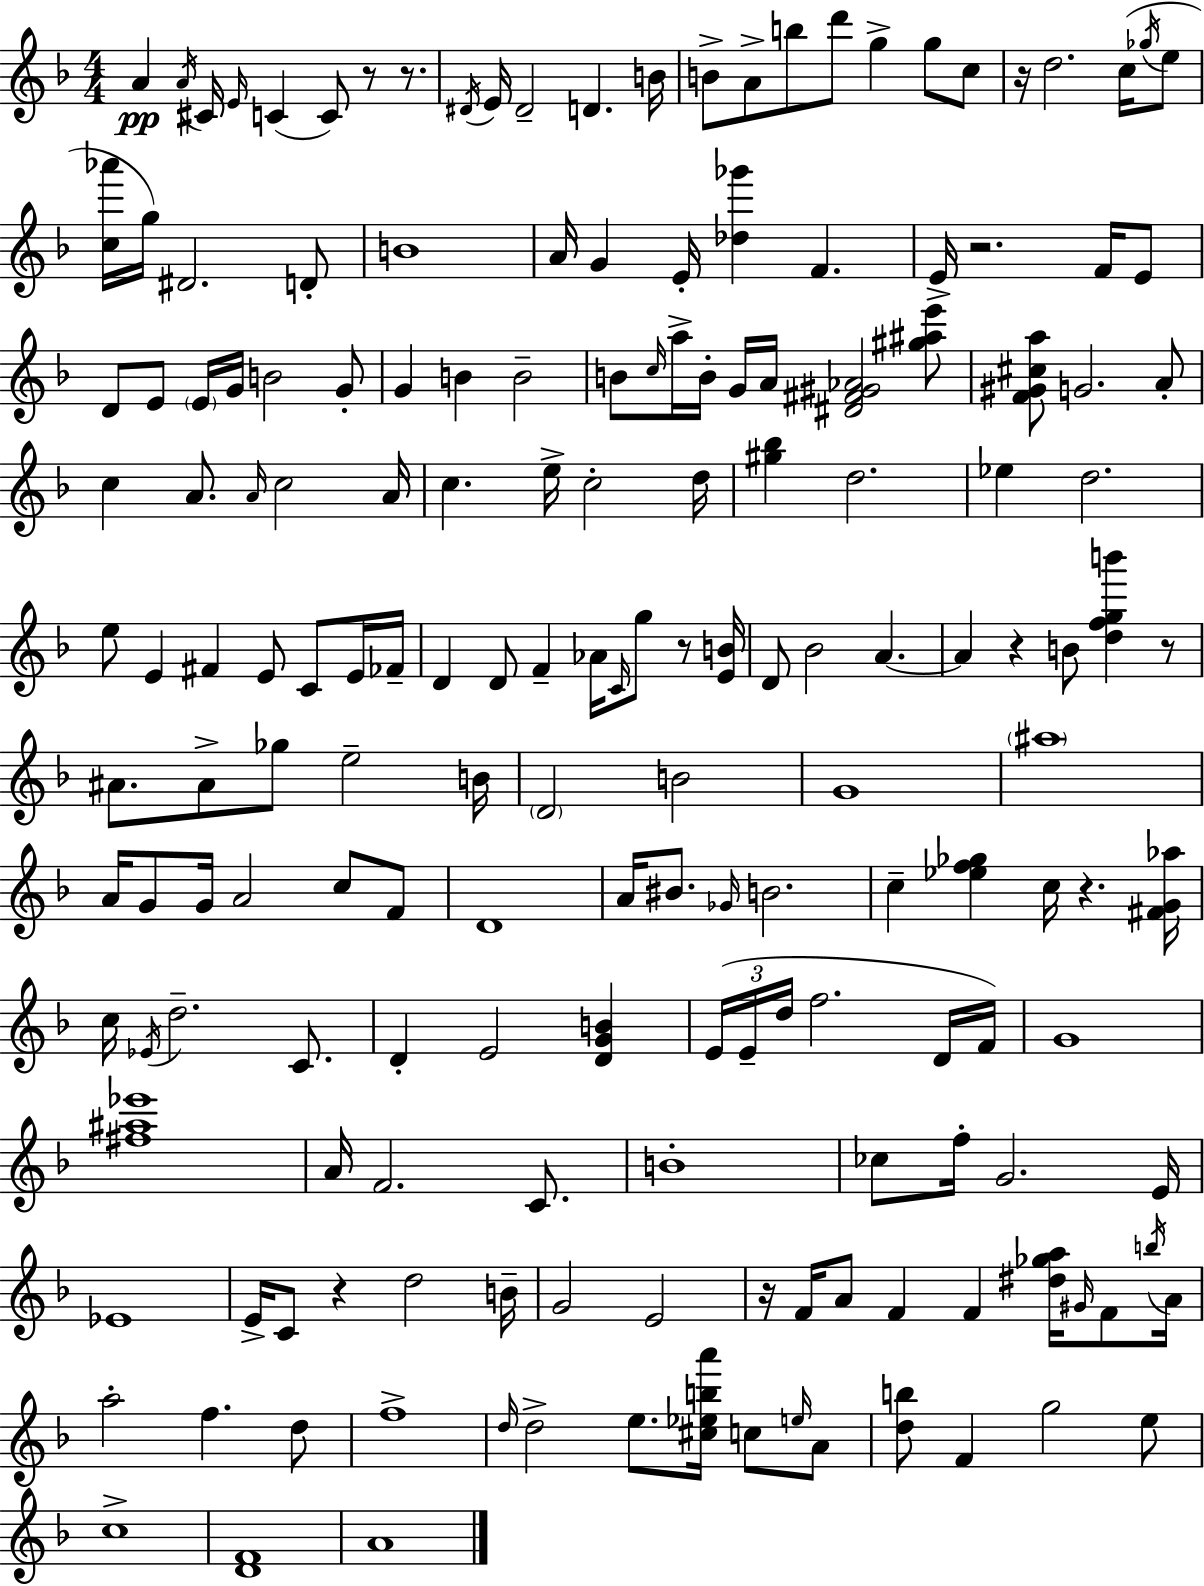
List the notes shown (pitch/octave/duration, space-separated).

A4/q {A4/s} C#4/s {E4/s} C4/q C4/e R/e R/e. {D#4/s} E4/s D#4/h D4/q. B4/s B4/e A4/e B5/e D6/e G5/q G5/e C5/e R/s D5/h. C5/s {Gb5/s} E5/e [C5,Ab6]/s G5/s D#4/h. D4/e B4/w A4/s G4/q E4/s [Db5,Gb6]/q F4/q. E4/s R/h. F4/s E4/e D4/e E4/e E4/s G4/s B4/h G4/e G4/q B4/q B4/h B4/e {C5/s} A5/s B4/s G4/s A4/s [D#4,F#4,G#4,Ab4]/h [G#5,A#5,E6]/e [F4,G#4,C#5,A5]/e G4/h. A4/e C5/q A4/e. {A4/s} C5/h A4/s C5/q. E5/s C5/h D5/s [G#5,Bb5]/q D5/h. Eb5/q D5/h. E5/e E4/q F#4/q E4/e C4/e E4/s Fb4/s D4/q D4/e F4/q Ab4/s {C4/s} G5/e R/e [E4,B4]/s D4/e Bb4/h A4/q. A4/q R/q B4/e [D5,F5,G5,B6]/q R/e A#4/e. A#4/e Gb5/e E5/h B4/s D4/h B4/h G4/w A#5/w A4/s G4/e G4/s A4/h C5/e F4/e D4/w A4/s B#4/e. {Gb4/s} B4/h. C5/q [Eb5,F5,Gb5]/q C5/s R/q. [F#4,G4,Ab5]/s C5/s {Eb4/s} D5/h. C4/e. D4/q E4/h [D4,G4,B4]/q 3(E4/s E4/s D5/s) F5/h. D4/s F4/s G4/w [F#5,A#5,Eb6]/w A4/s F4/h. C4/e. B4/w Cb5/e F5/s G4/h. E4/s Eb4/w E4/s C4/e R/q D5/h B4/s G4/h E4/h R/s F4/s A4/e F4/q F4/q [D#5,Gb5,A5]/s {G#4/s} F4/e {B5/s} A4/s A5/h F5/q. D5/e F5/w {D5/s} D5/h E5/e. [C#5,Eb5,B5,A6]/s C5/e {E5/s} A4/e [D5,B5]/e F4/q G5/h E5/e C5/w [D4,F4]/w A4/w